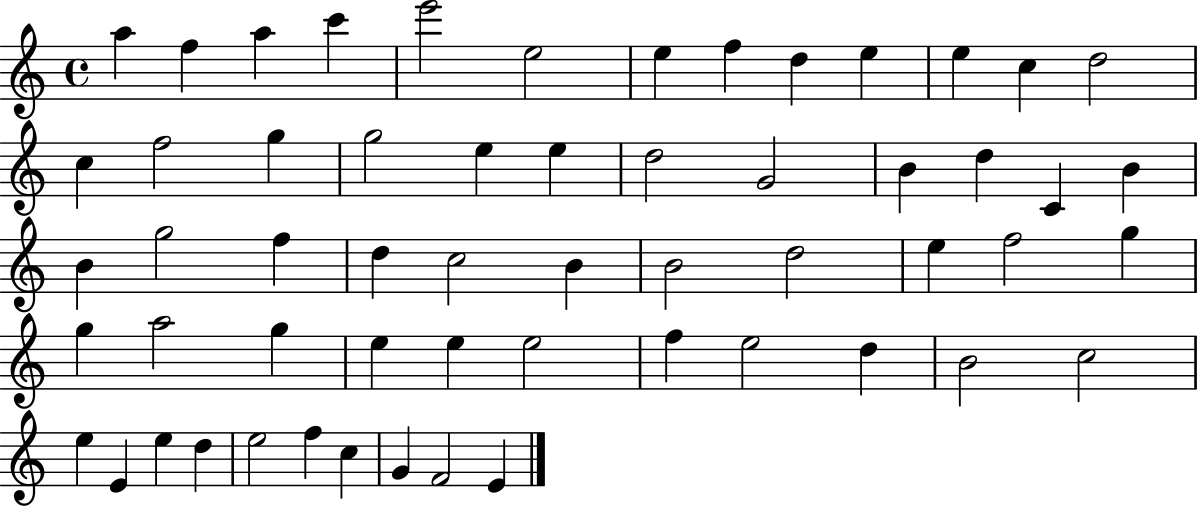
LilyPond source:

{
  \clef treble
  \time 4/4
  \defaultTimeSignature
  \key c \major
  a''4 f''4 a''4 c'''4 | e'''2 e''2 | e''4 f''4 d''4 e''4 | e''4 c''4 d''2 | \break c''4 f''2 g''4 | g''2 e''4 e''4 | d''2 g'2 | b'4 d''4 c'4 b'4 | \break b'4 g''2 f''4 | d''4 c''2 b'4 | b'2 d''2 | e''4 f''2 g''4 | \break g''4 a''2 g''4 | e''4 e''4 e''2 | f''4 e''2 d''4 | b'2 c''2 | \break e''4 e'4 e''4 d''4 | e''2 f''4 c''4 | g'4 f'2 e'4 | \bar "|."
}